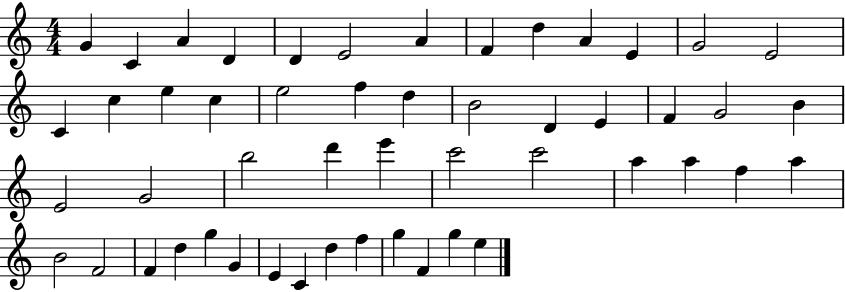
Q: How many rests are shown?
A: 0